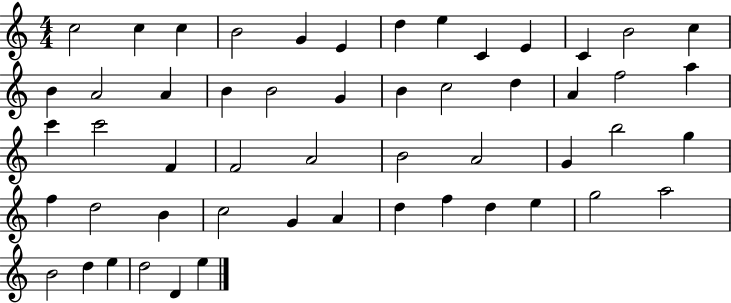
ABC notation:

X:1
T:
M:4/4
L:1/8
K:C
c4 c2 c2 | B4 G2 E2 | d2 e2 C2 E2 | C2 B4 c2 |
B2 A4 A2 | B2 B4 G2 | B2 c4 d2 | A2 f4 a2 |
c'2 c'4 F2 | F4 A4 | B4 A4 | G2 b4 g2 |
f2 d4 B2 | c4 G2 A2 | d2 f2 d2 e2 | g4 a4 |
B4 d2 e2 | d4 D2 e2 |]